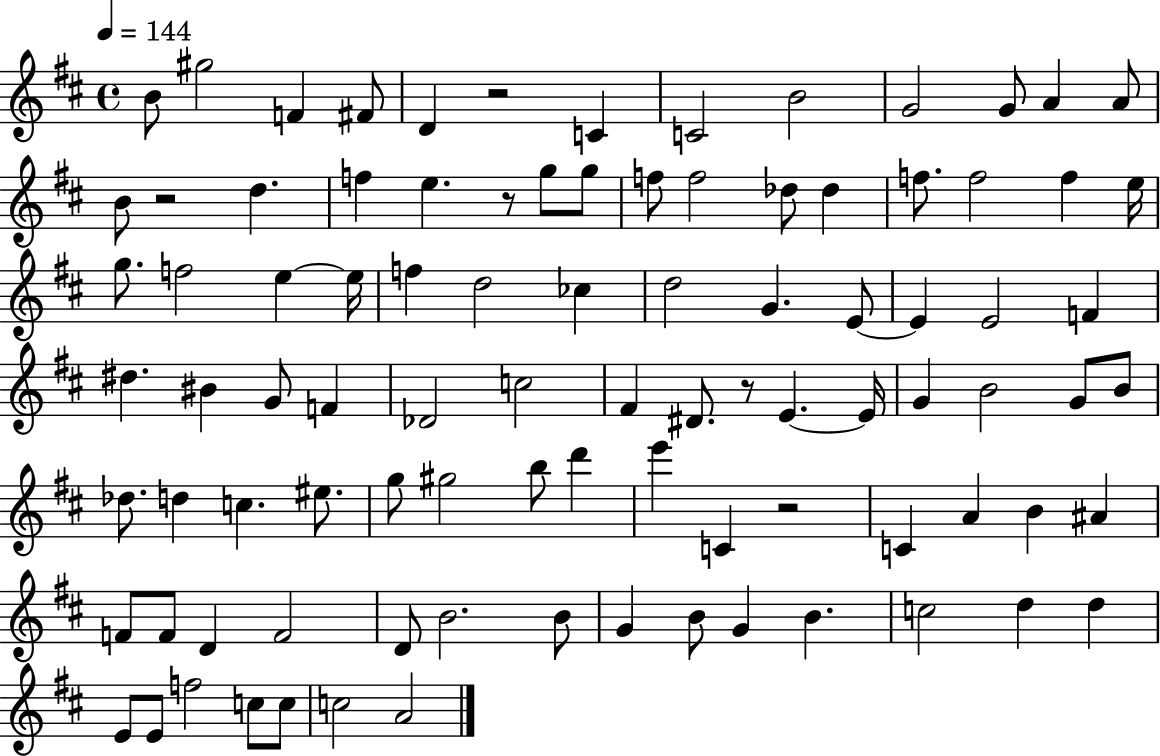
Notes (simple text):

B4/e G#5/h F4/q F#4/e D4/q R/h C4/q C4/h B4/h G4/h G4/e A4/q A4/e B4/e R/h D5/q. F5/q E5/q. R/e G5/e G5/e F5/e F5/h Db5/e Db5/q F5/e. F5/h F5/q E5/s G5/e. F5/h E5/q E5/s F5/q D5/h Cb5/q D5/h G4/q. E4/e E4/q E4/h F4/q D#5/q. B#4/q G4/e F4/q Db4/h C5/h F#4/q D#4/e. R/e E4/q. E4/s G4/q B4/h G4/e B4/e Db5/e. D5/q C5/q. E#5/e. G5/e G#5/h B5/e D6/q E6/q C4/q R/h C4/q A4/q B4/q A#4/q F4/e F4/e D4/q F4/h D4/e B4/h. B4/e G4/q B4/e G4/q B4/q. C5/h D5/q D5/q E4/e E4/e F5/h C5/e C5/e C5/h A4/h